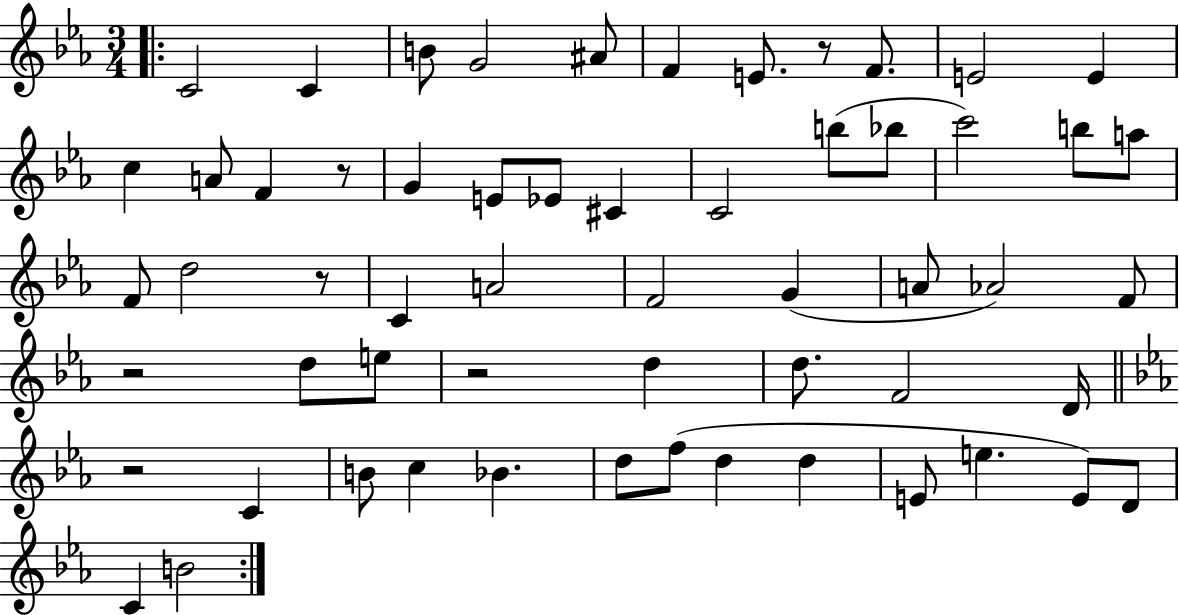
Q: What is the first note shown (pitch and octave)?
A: C4